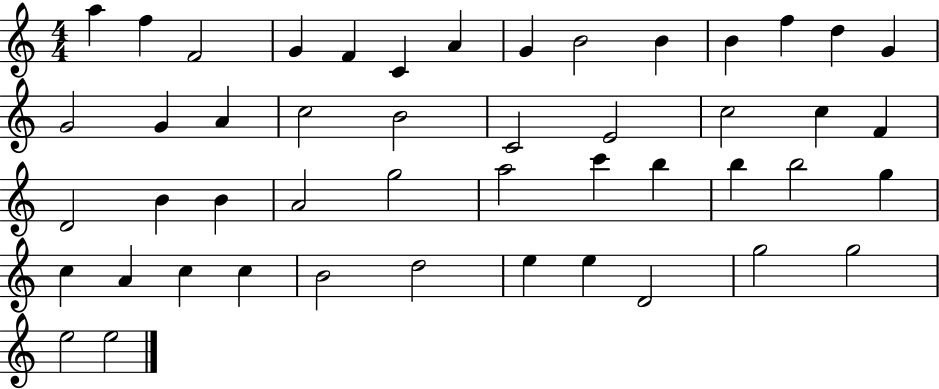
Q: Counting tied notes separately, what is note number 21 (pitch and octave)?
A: E4